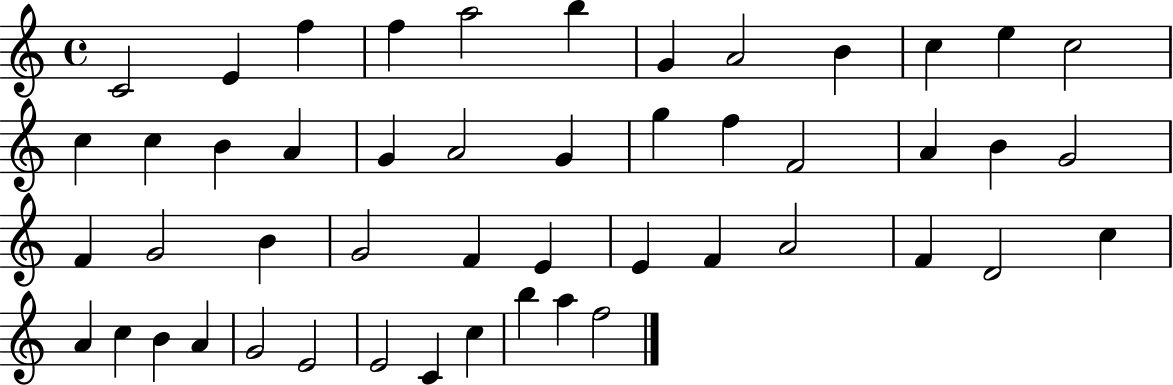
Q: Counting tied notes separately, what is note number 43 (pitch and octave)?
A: E4